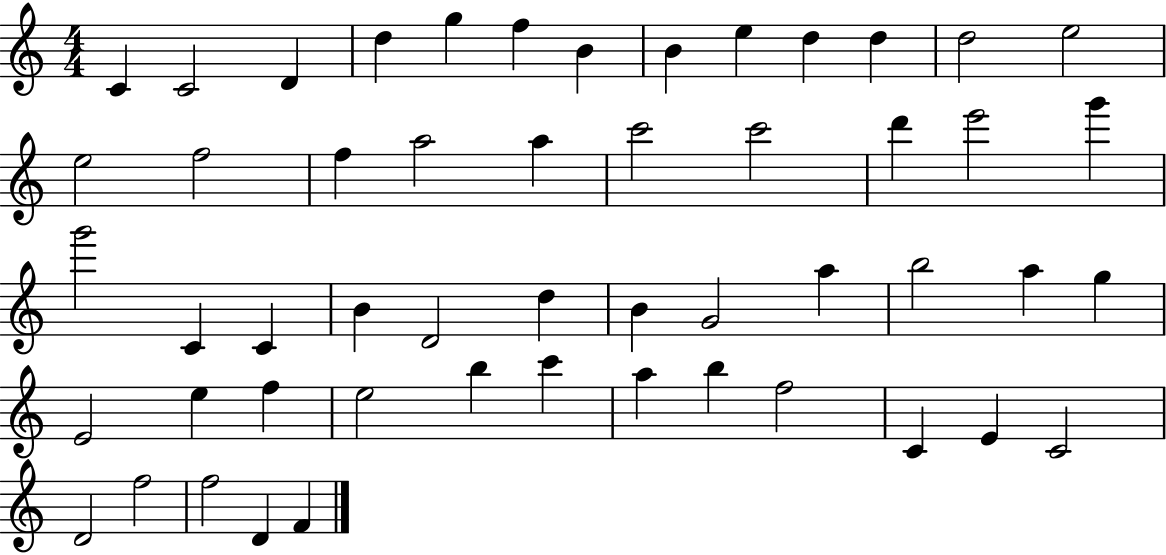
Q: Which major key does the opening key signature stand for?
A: C major